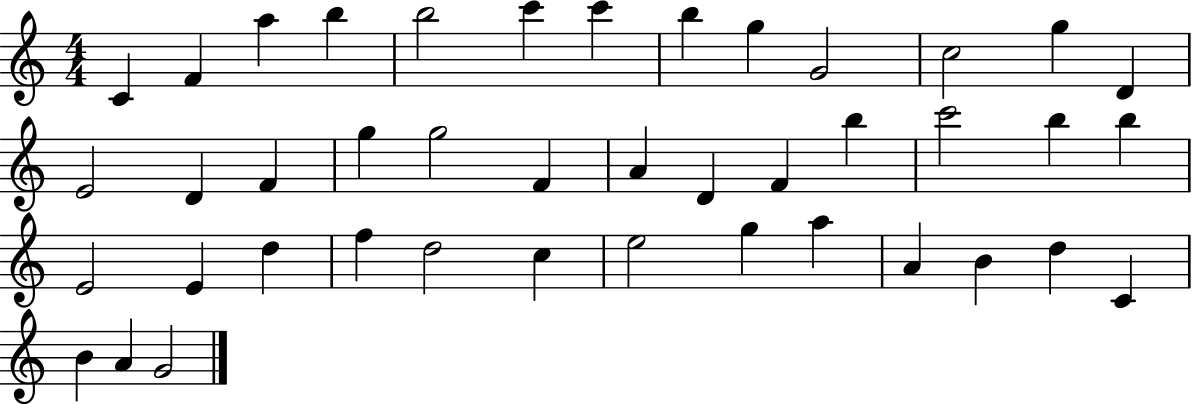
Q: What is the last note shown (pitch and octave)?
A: G4